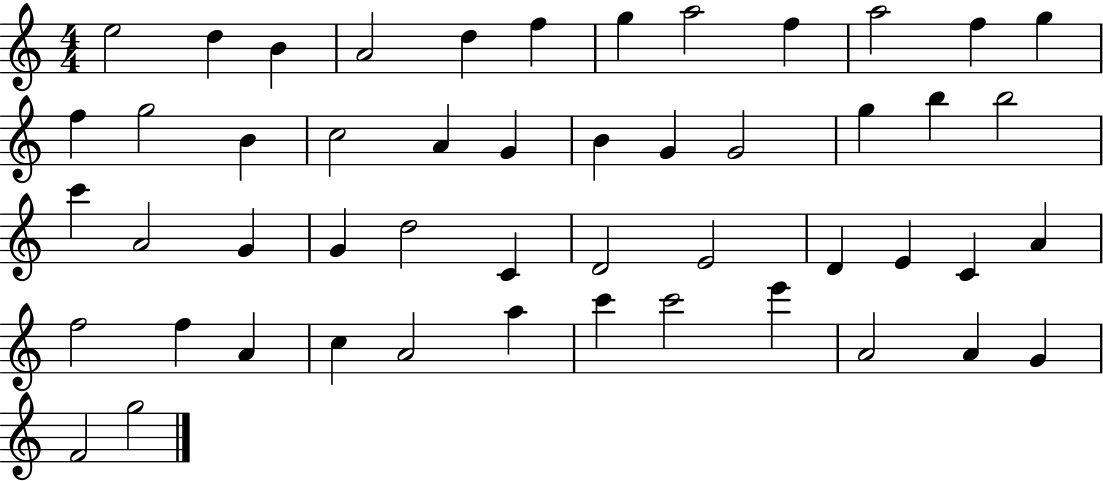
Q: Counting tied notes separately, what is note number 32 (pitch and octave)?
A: E4